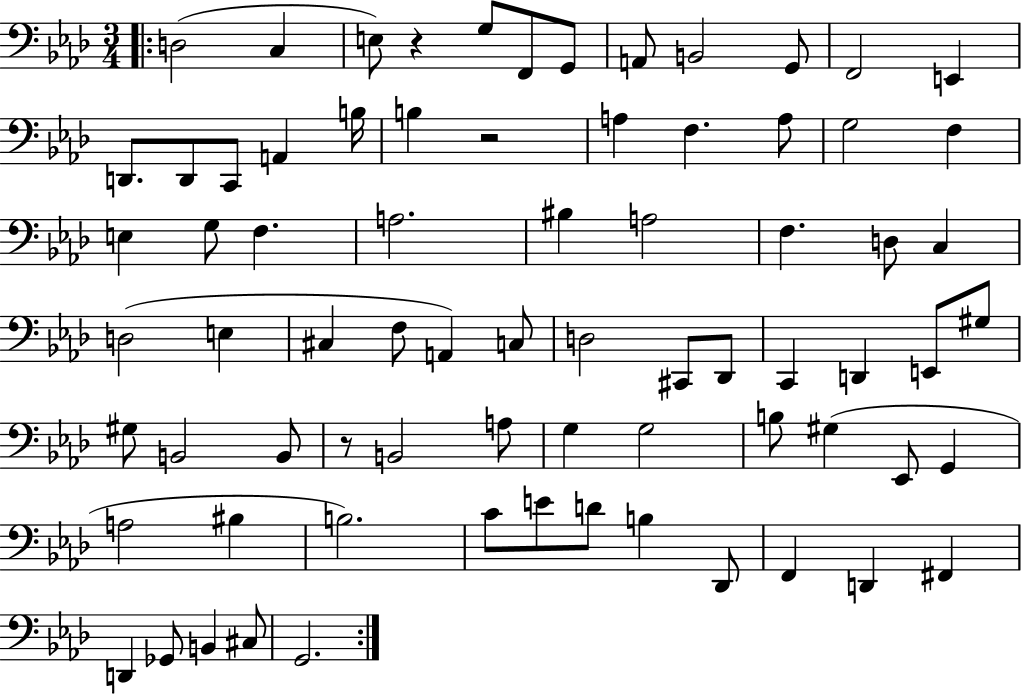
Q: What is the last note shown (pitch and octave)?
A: G2